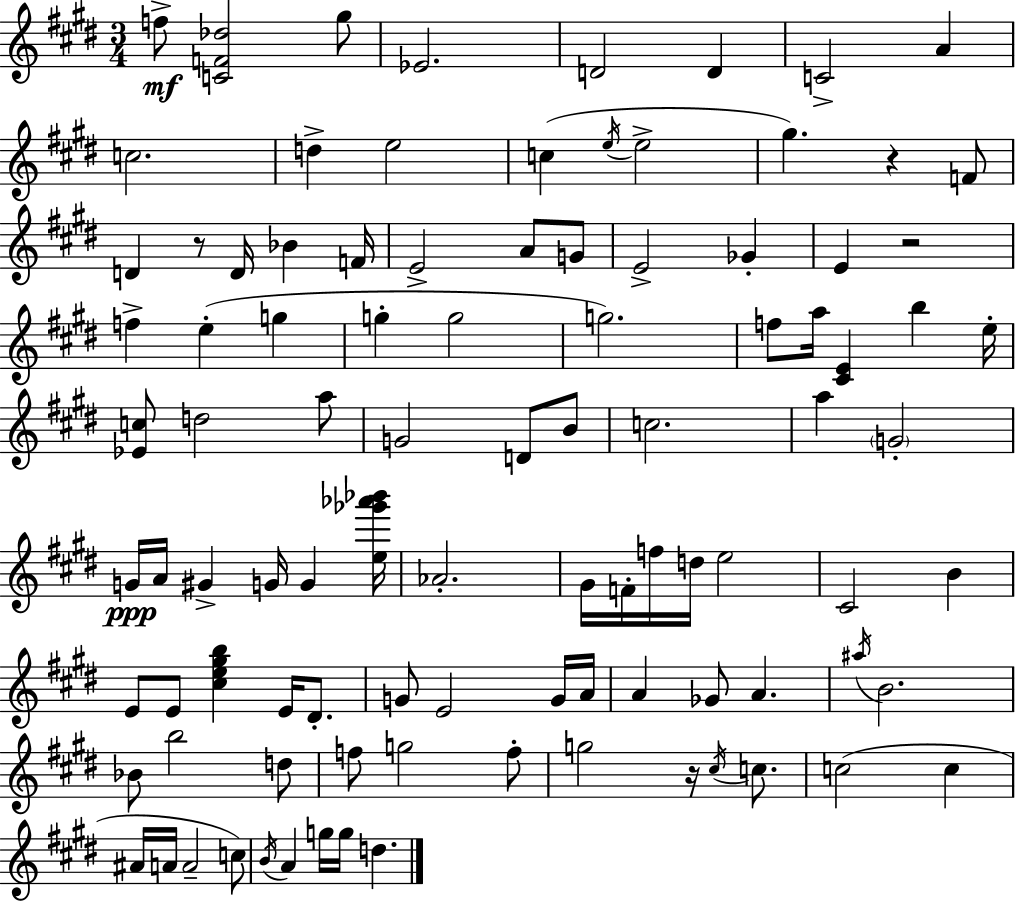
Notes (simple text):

F5/e [C4,F4,Db5]/h G#5/e Eb4/h. D4/h D4/q C4/h A4/q C5/h. D5/q E5/h C5/q {E5/s} E5/h G#5/q. R/q F4/e D4/q R/e D4/s Bb4/q F4/s E4/h A4/e G4/e E4/h Gb4/q E4/q R/h F5/q E5/q G5/q G5/q G5/h G5/h. F5/e A5/s [C#4,E4]/q B5/q E5/s [Eb4,C5]/e D5/h A5/e G4/h D4/e B4/e C5/h. A5/q G4/h G4/s A4/s G#4/q G4/s G4/q [E5,Gb6,Ab6,Bb6]/s Ab4/h. G#4/s F4/s F5/s D5/s E5/h C#4/h B4/q E4/e E4/e [C#5,E5,G#5,B5]/q E4/s D#4/e. G4/e E4/h G4/s A4/s A4/q Gb4/e A4/q. {A#5/s} B4/h. Bb4/e B5/h D5/e F5/e G5/h F5/e G5/h R/s {C#5/s} C5/e. C5/h C5/q A#4/s A4/s A4/h C5/e {B4/s} A4/q G5/s G5/s D5/q.